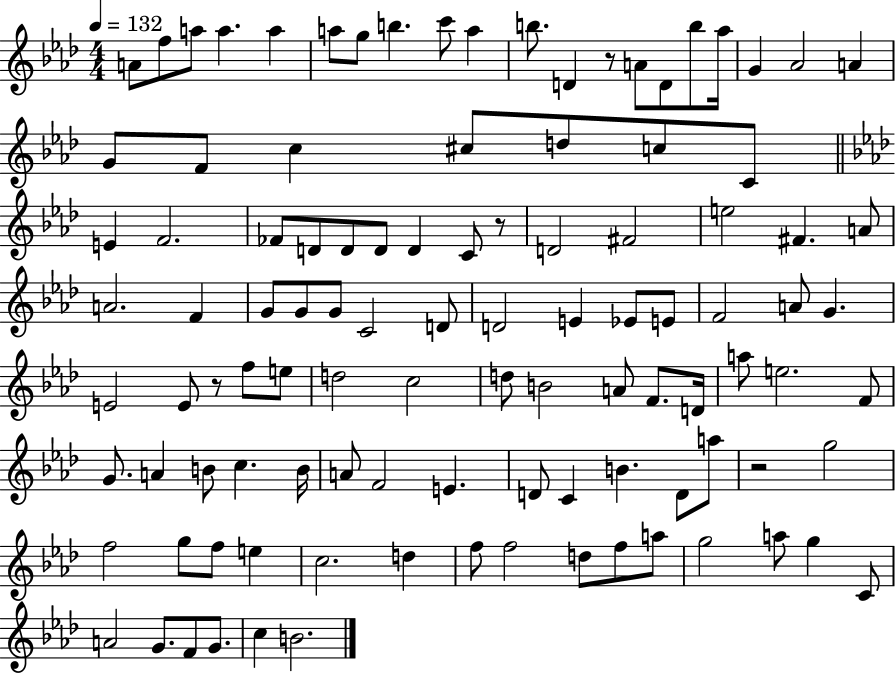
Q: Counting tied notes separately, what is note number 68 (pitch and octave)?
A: G4